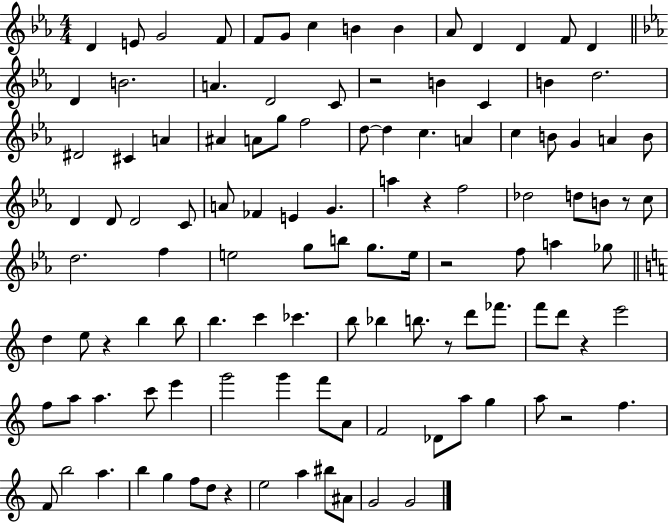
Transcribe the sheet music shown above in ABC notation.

X:1
T:
M:4/4
L:1/8
K:Eb
D2 =E G4 F | F G c2 =B2 =B2 | A D2 D2 F D2 ||
K:Eb
D2 =B6 | =A3 D4 C | z4 =B2 C2 | =B2 d6 |
^D4 ^C2 =A2 | ^A2 =A g f4 | d- d2 c3 =A2 | c2 =B G2 =A2 =B |
D2 D D4 C | =A _F2 =E2 G3 | =a2 z2 f4 | _d4 =d =B z c |
d6 f2 | =e4 g =b g3/2 =e/2 | z4 f =a2 _g ||
K:C
d2 e z2 b2 b | b3 c'2 _c'3 | b _b2 =b3/2 z d' _f'3/2 | f' d' z2 e'4 |
f a a3 c' e'2 | g'4 g'2 f' A | F4 _D a g2 | a z4 f3 |
F b4 a3 | b2 g2 f d z2 | e4 a2 ^b ^A | G4 G4 |]